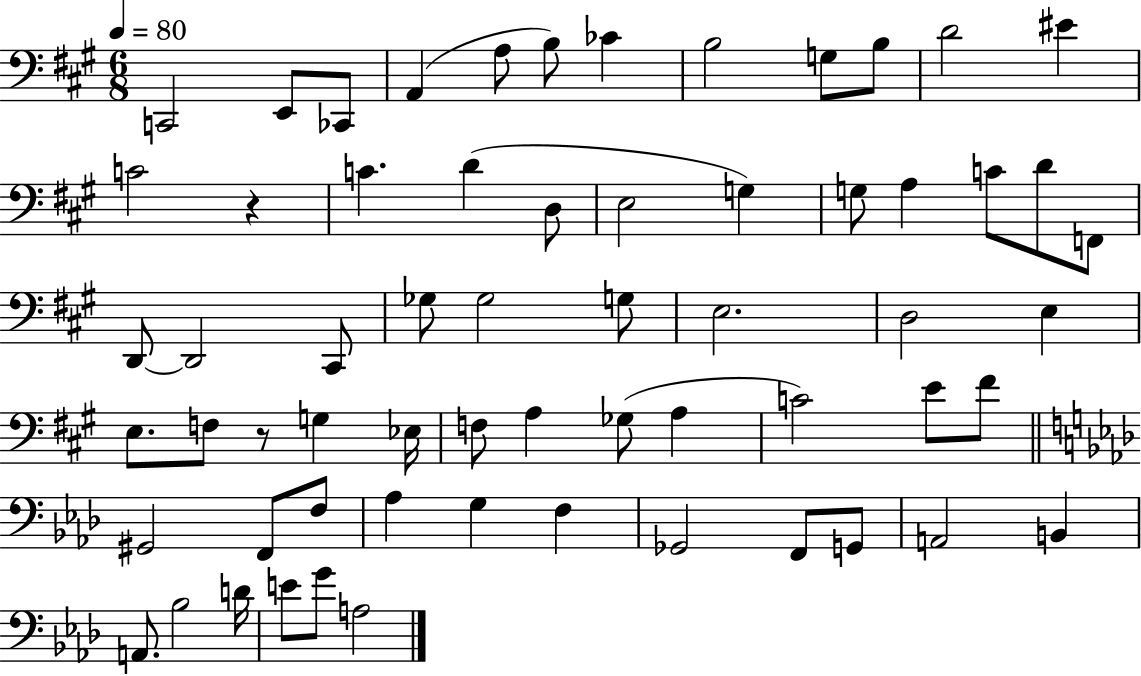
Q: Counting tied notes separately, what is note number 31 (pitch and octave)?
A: D3